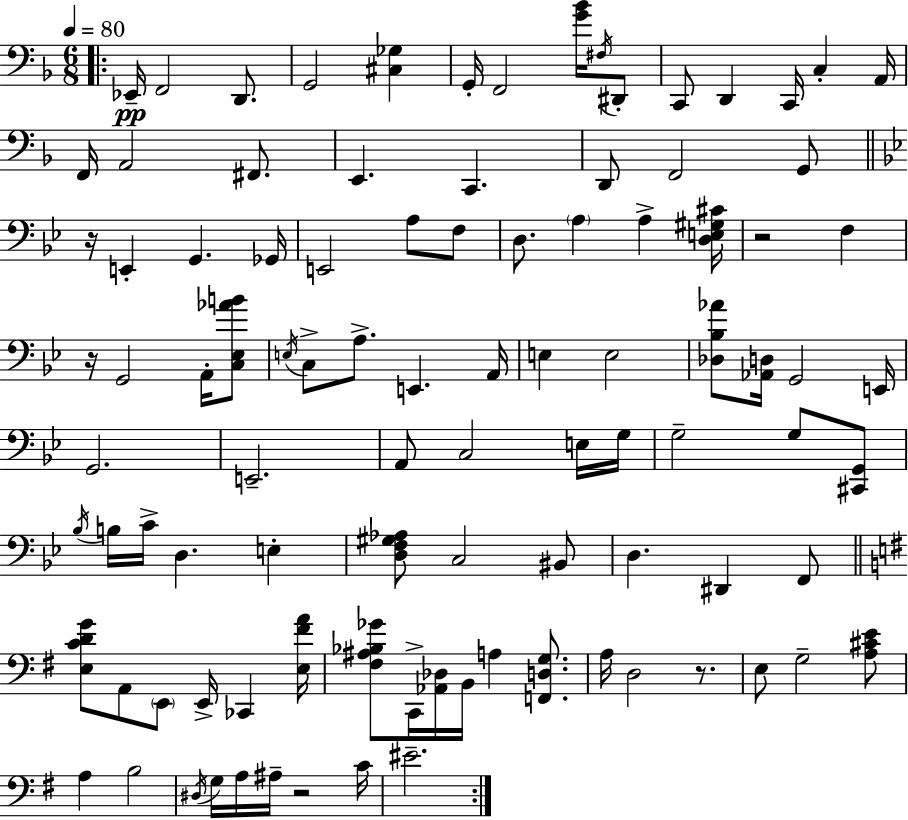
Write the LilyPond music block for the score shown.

{
  \clef bass
  \numericTimeSignature
  \time 6/8
  \key d \minor
  \tempo 4 = 80
  \repeat volta 2 { \bar ".|:" ees,16--\pp f,2 d,8. | g,2 <cis ges>4 | g,16-. f,2 <g' bes'>16 \acciaccatura { fis16 } dis,8-. | c,8 d,4 c,16 c4-. a,16 | \break f,16 a,2 fis,8. | e,4. c,4. | d,8 f,2 g,8 | \bar "||" \break \key g \minor r16 e,4-. g,4. ges,16 | e,2 a8 f8 | d8. \parenthesize a4 a4-> <d e gis cis'>16 | r2 f4 | \break r16 g,2 a,16-. <c ees aes' b'>8 | \acciaccatura { e16 } c8-> a8.-> e,4. a,16 | e4 e2 | <des bes aes'>8 <aes, d>16 g,2 e,16 | \break g,2. | e,2.-- | a,8 c2 e16 g16 | g2-- g8 <cis, g,>8 | \break \acciaccatura { bes16 } b16 c'16-> d4. e4-. | <d f gis aes>8 c2 bis,8 | d4. dis,4 f,8 | \bar "||" \break \key e \minor <e c' d' g'>8 a,8 \parenthesize e,8 e,16-> ces,4 <e fis' a'>16 | <fis ais bes ges'>8 c,16-> <aes, des>16 b,16 a4 <f, d g>8. | a16 d2 r8. | e8 g2-- <a cis' e'>8 | \break a4 b2 | \acciaccatura { dis16 } g16 a16 ais16-- r2 c'16 | eis'2.-- | }
}